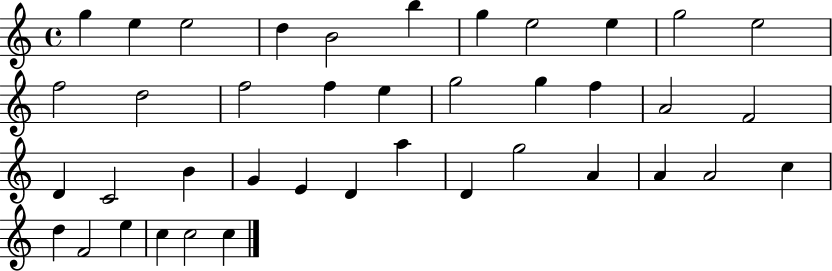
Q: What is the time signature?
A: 4/4